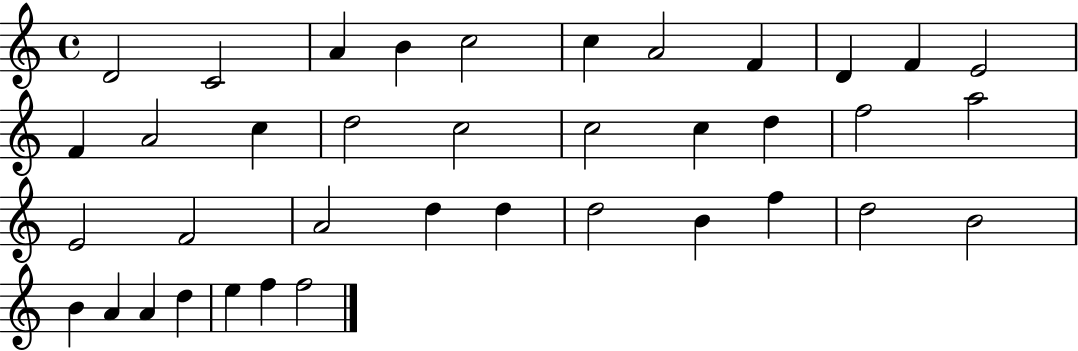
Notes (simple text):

D4/h C4/h A4/q B4/q C5/h C5/q A4/h F4/q D4/q F4/q E4/h F4/q A4/h C5/q D5/h C5/h C5/h C5/q D5/q F5/h A5/h E4/h F4/h A4/h D5/q D5/q D5/h B4/q F5/q D5/h B4/h B4/q A4/q A4/q D5/q E5/q F5/q F5/h